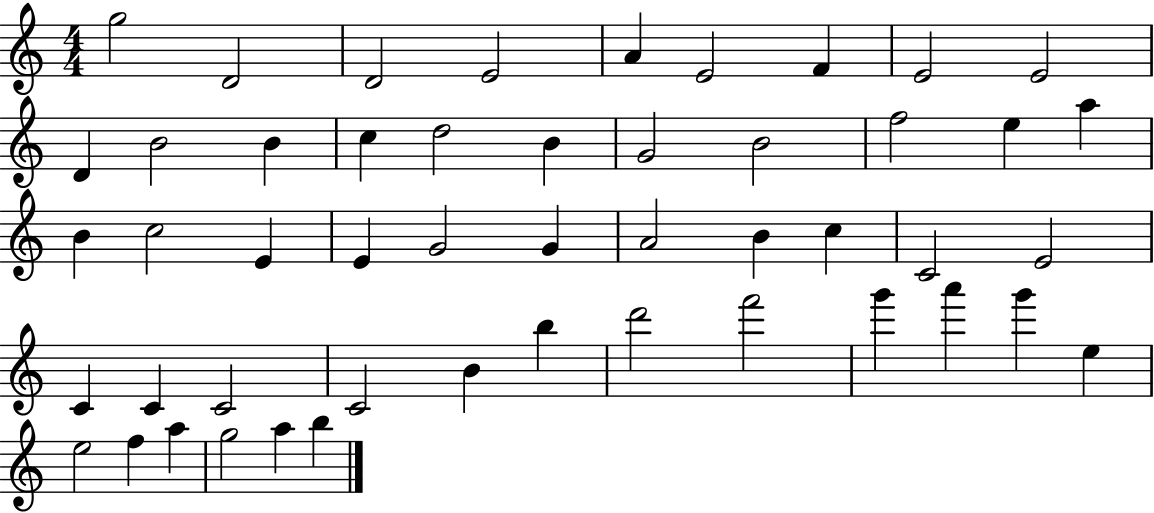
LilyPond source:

{
  \clef treble
  \numericTimeSignature
  \time 4/4
  \key c \major
  g''2 d'2 | d'2 e'2 | a'4 e'2 f'4 | e'2 e'2 | \break d'4 b'2 b'4 | c''4 d''2 b'4 | g'2 b'2 | f''2 e''4 a''4 | \break b'4 c''2 e'4 | e'4 g'2 g'4 | a'2 b'4 c''4 | c'2 e'2 | \break c'4 c'4 c'2 | c'2 b'4 b''4 | d'''2 f'''2 | g'''4 a'''4 g'''4 e''4 | \break e''2 f''4 a''4 | g''2 a''4 b''4 | \bar "|."
}